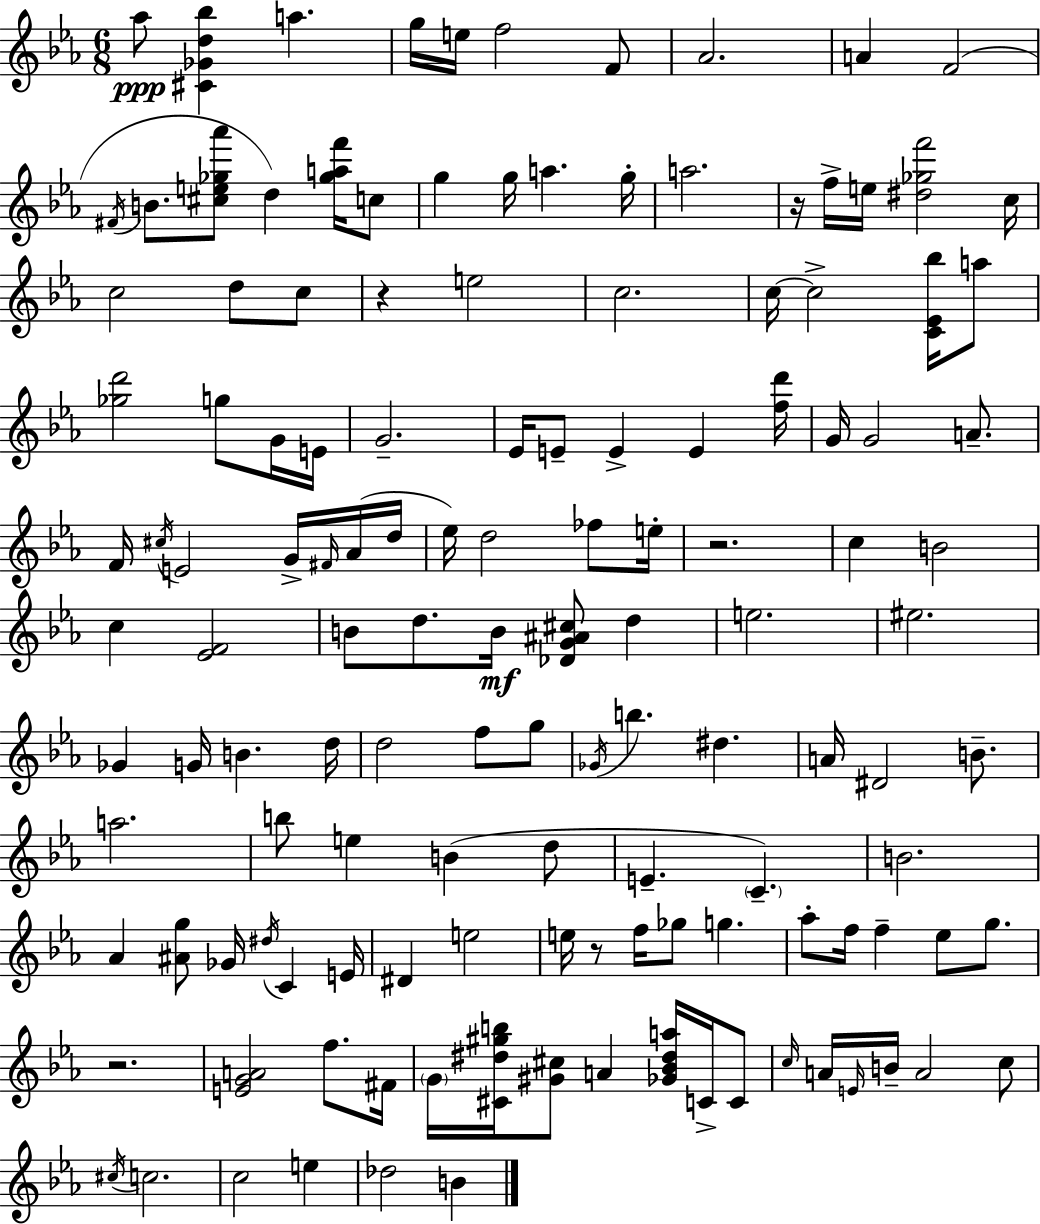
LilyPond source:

{
  \clef treble
  \numericTimeSignature
  \time 6/8
  \key c \minor
  aes''8\ppp <cis' ges' d'' bes''>4 a''4. | g''16 e''16 f''2 f'8 | aes'2. | a'4 f'2( | \break \acciaccatura { fis'16 } b'8. <cis'' e'' ges'' aes'''>8 d''4) <ges'' a'' f'''>16 c''8 | g''4 g''16 a''4. g''16-. | a''2. | r16 f''16-> e''16 <dis'' ges'' f'''>2 c''16 | \break c''2 d''8 c''8 | r4 e''2 | c''2. | c''16~ c''2-> <c' ees' bes''>16 a''8 | \break <ges'' d'''>2 g''8 g'16 e'16 | g'2.-- | ees'16 e'8-- e'4-> e'4 <f'' d'''>16 | g'16 g'2 a'8.-- | \break f'16 \acciaccatura { cis''16 } e'2 g'16-> \grace { fis'16 }( aes'16 d''16 | ees''16) d''2 fes''8 e''16-. | r2. | c''4 b'2 | \break c''4 <ees' f'>2 | b'8 d''8. b'16\mf <des' g' ais' cis''>8 d''4 | e''2. | eis''2. | \break ges'4 g'16 b'4. d''16 | d''2 f''8 g''8 | \acciaccatura { ges'16 } b''4. dis''4. | a'16 dis'2 b'8.-- | \break a''2. | b''8 e''4 b'4( d''8 | e'4.-- \parenthesize c'4.--) | b'2. | \break aes'4 <ais' g''>8 ges'16 \acciaccatura { dis''16 } c'4 e'16 | dis'4 e''2 | e''16 r8 f''16 ges''8 g''4. | aes''8-. f''16 f''4-- ees''8 g''8. | \break r2. | <e' g' a'>2 f''8. fis'16 | \parenthesize g'16 <cis' dis'' gis'' b''>16 <gis' cis''>8 a'4 <ges' bes' dis'' a''>16 c'16-> c'8 | \grace { c''16 } a'16 \grace { e'16 } b'16-- a'2 c''8 | \break \acciaccatura { cis''16 } c''2. | c''2 e''4 | des''2 b'4 | \bar "|."
}